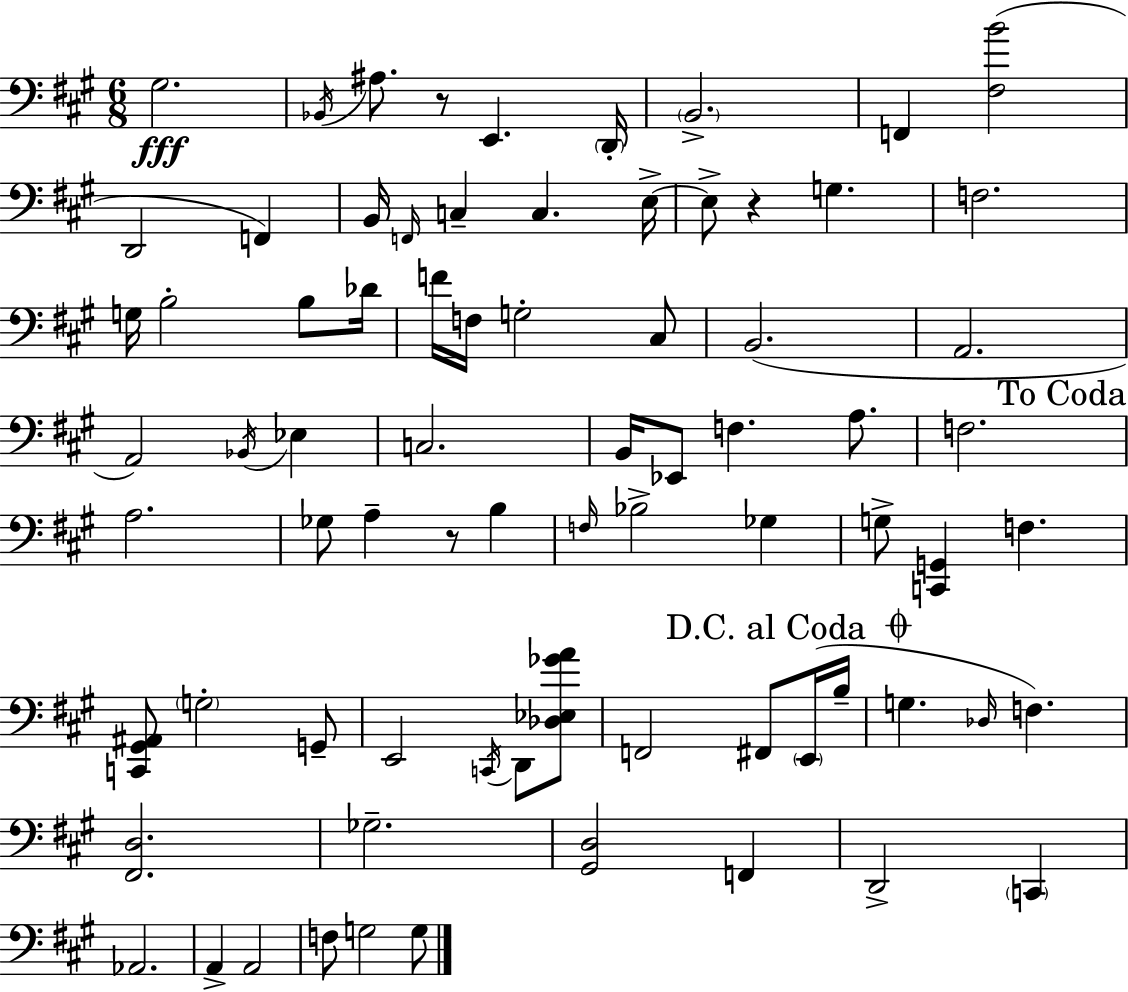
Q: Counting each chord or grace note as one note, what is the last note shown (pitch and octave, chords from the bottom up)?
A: G3